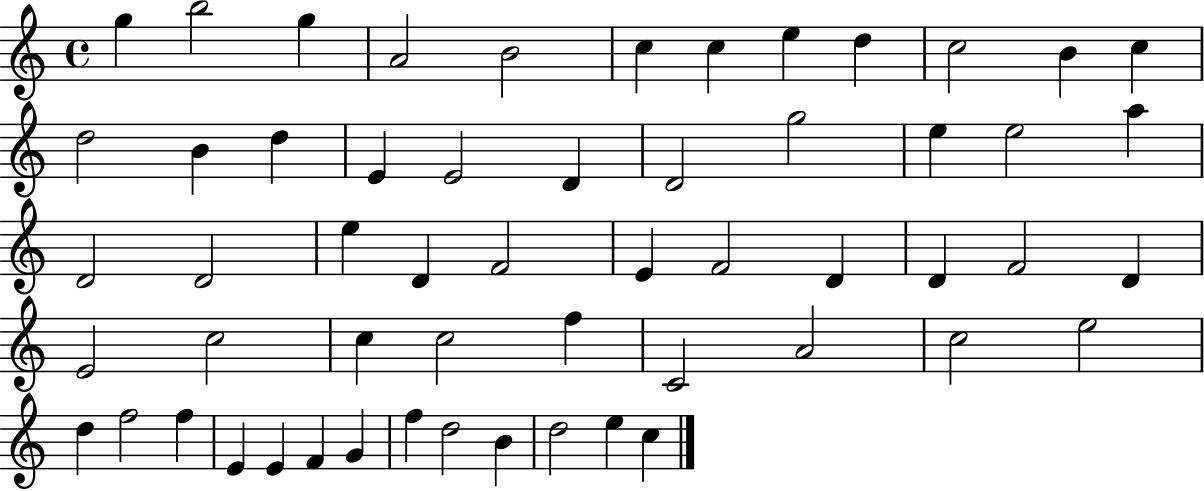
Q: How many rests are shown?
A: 0